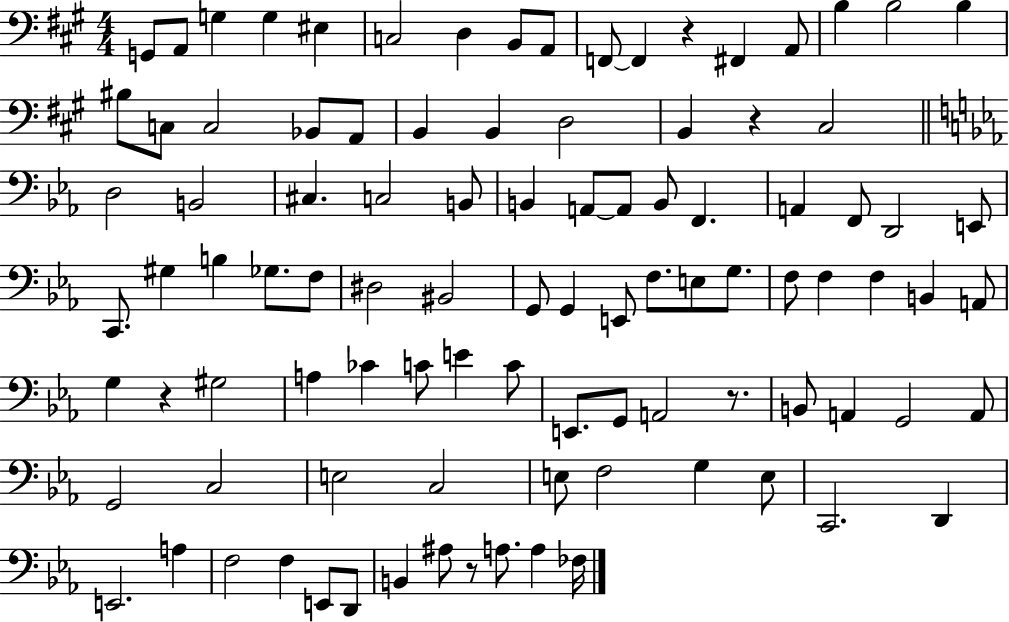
G2/e A2/e G3/q G3/q E#3/q C3/h D3/q B2/e A2/e F2/e F2/q R/q F#2/q A2/e B3/q B3/h B3/q B#3/e C3/e C3/h Bb2/e A2/e B2/q B2/q D3/h B2/q R/q C#3/h D3/h B2/h C#3/q. C3/h B2/e B2/q A2/e A2/e B2/e F2/q. A2/q F2/e D2/h E2/e C2/e. G#3/q B3/q Gb3/e. F3/e D#3/h B#2/h G2/e G2/q E2/e F3/e. E3/e G3/e. F3/e F3/q F3/q B2/q A2/e G3/q R/q G#3/h A3/q Cb4/q C4/e E4/q C4/e E2/e. G2/e A2/h R/e. B2/e A2/q G2/h A2/e G2/h C3/h E3/h C3/h E3/e F3/h G3/q E3/e C2/h. D2/q E2/h. A3/q F3/h F3/q E2/e D2/e B2/q A#3/e R/e A3/e. A3/q Fb3/s